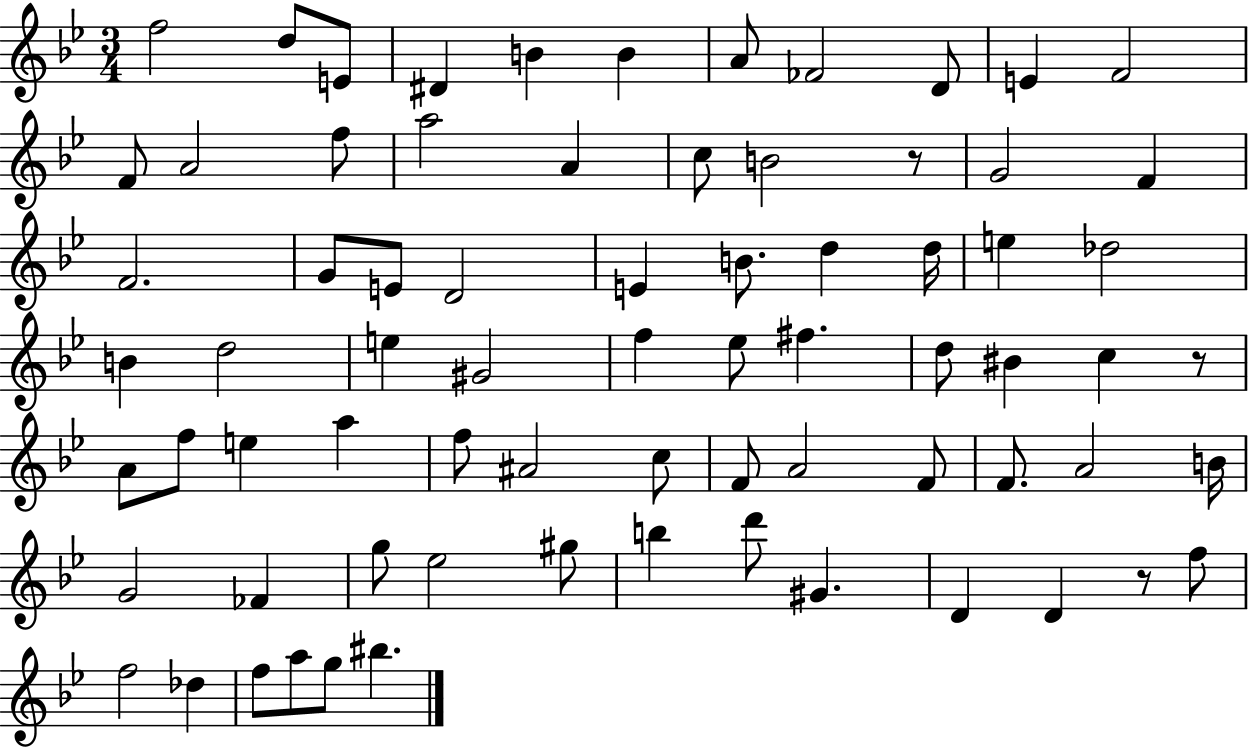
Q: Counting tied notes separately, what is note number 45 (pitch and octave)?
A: F5